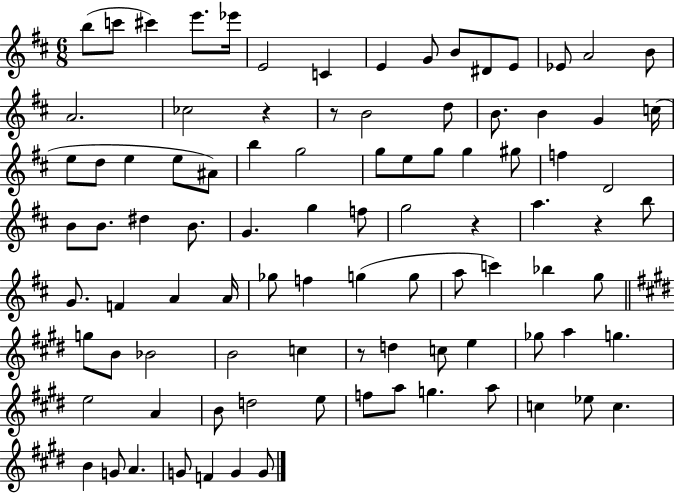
{
  \clef treble
  \numericTimeSignature
  \time 6/8
  \key d \major
  b''8( c'''8 cis'''4) e'''8. ees'''16 | e'2 c'4 | e'4 g'8 b'8 dis'8 e'8 | ees'8 a'2 b'8 | \break a'2. | ces''2 r4 | r8 b'2 d''8 | b'8. b'4 g'4 c''16( | \break e''8 d''8 e''4 e''8 ais'8) | b''4 g''2 | g''8 e''8 g''8 g''4 gis''8 | f''4 d'2 | \break b'8 b'8. dis''4 b'8. | g'4. g''4 f''8 | g''2 r4 | a''4. r4 b''8 | \break g'8. f'4 a'4 a'16 | ges''8 f''4 g''4( g''8 | a''8 c'''4) bes''4 g''8 | \bar "||" \break \key e \major g''8 b'8 bes'2 | b'2 c''4 | r8 d''4 c''8 e''4 | ges''8 a''4 g''4. | \break e''2 a'4 | b'8 d''2 e''8 | f''8 a''8 g''4. a''8 | c''4 ees''8 c''4. | \break b'4 g'8 a'4. | g'8 f'4 g'4 g'8 | \bar "|."
}